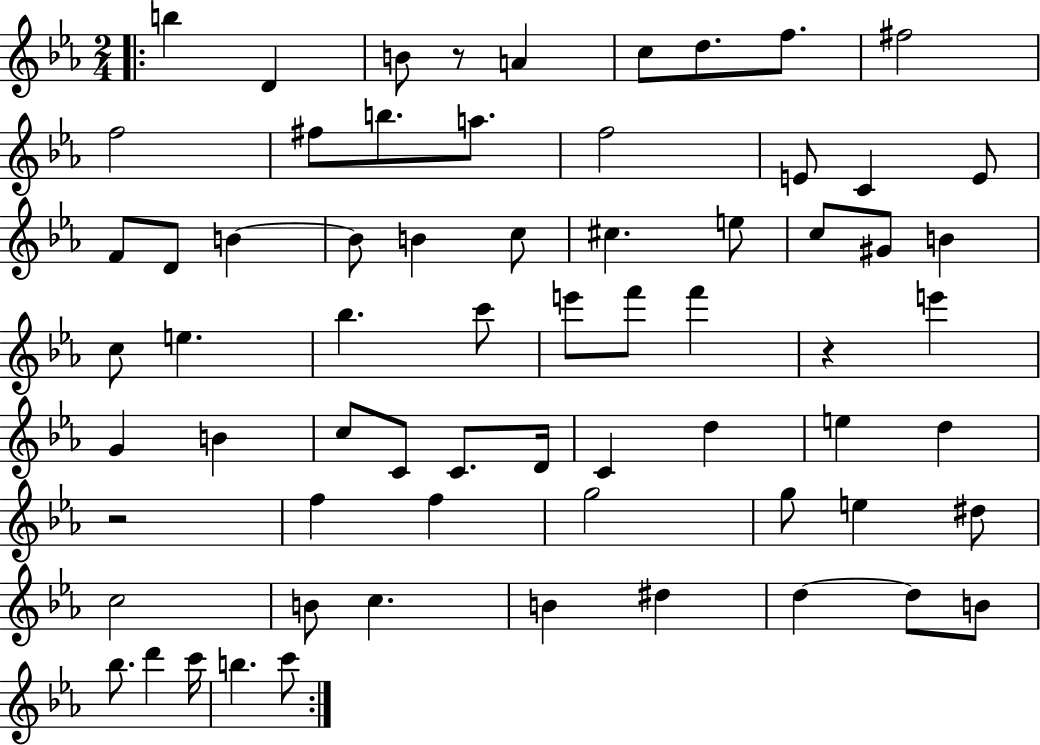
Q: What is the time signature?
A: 2/4